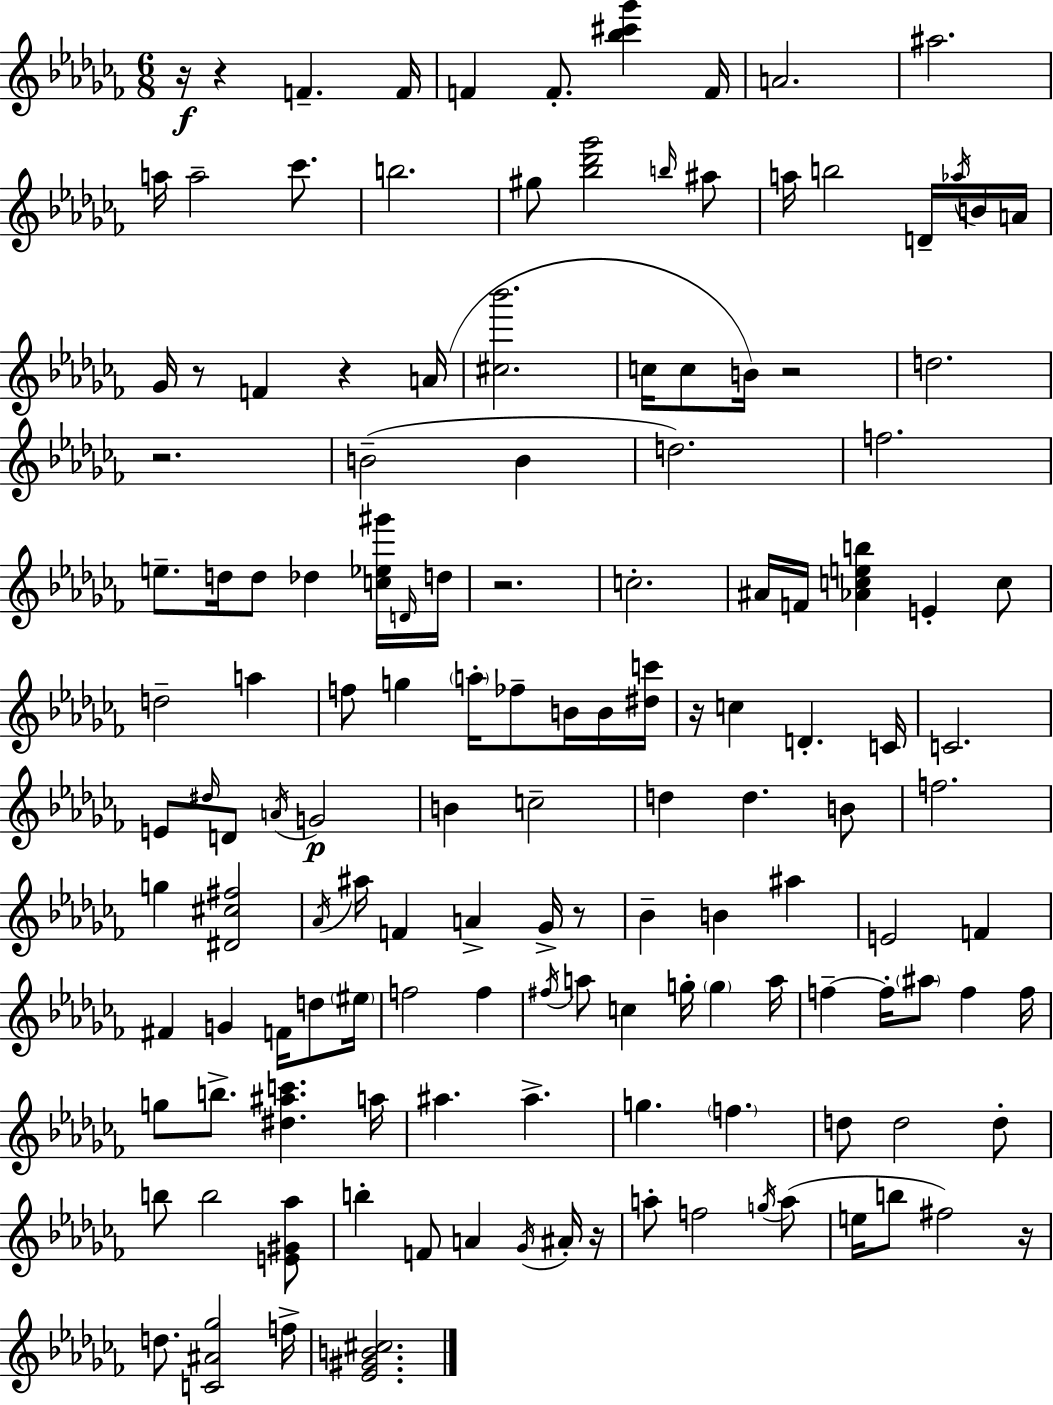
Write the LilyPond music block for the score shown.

{
  \clef treble
  \numericTimeSignature
  \time 6/8
  \key aes \minor
  r16\f r4 f'4.-- f'16 | f'4 f'8.-. <bes'' cis''' ges'''>4 f'16 | a'2. | ais''2. | \break a''16 a''2-- ces'''8. | b''2. | gis''8 <bes'' des''' ges'''>2 \grace { b''16 } ais''8 | a''16 b''2 d'16-- \acciaccatura { aes''16 } b'16 a'16 | \break ges'16 r8 f'4 r4 a'16( | <cis'' bes'''>2. | c''16 c''8 b'16) r2 | d''2. | \break r2. | b'2--( b'4 | d''2.) | f''2. | \break e''8.-- d''16 d''8 des''4 <c'' ees'' gis'''>16 \grace { d'16 } d''16 | r2. | c''2.-. | ais'16 f'16 <aes' c'' e'' b''>4 e'4-. c''8 | \break d''2-- a''4 | f''8 g''4 \parenthesize a''16-. fes''8-- b'16 b'16 <dis'' c'''>16 | r16 c''4 d'4.-. c'16 | c'2. | \break e'8 \grace { dis''16 } d'8 \acciaccatura { a'16 }\p g'2 | b'4 c''2-- | d''4 d''4. b'8 | f''2. | \break g''4 <dis' cis'' fis''>2 | \acciaccatura { aes'16 } ais''16 f'4 a'4-> ges'16-> r8 | bes'4-- b'4 ais''4 | e'2 f'4 | \break fis'4 g'4 f'16 d''8 \parenthesize eis''16 | f''2 f''4 | \acciaccatura { fis''16 } a''8 c''4 g''16-. \parenthesize g''4 a''16 | f''4--~ f''16-. \parenthesize ais''8 f''4 f''16 | \break g''8 b''8.-> <dis'' ais'' c'''>4. a''16 | ais''4. ais''4.-> | g''4. \parenthesize f''4. | d''8 d''2 d''8-. | \break b''8 b''2 <e' gis' aes''>8 | b''4-. f'8 a'4 \acciaccatura { ges'16 } ais'16-. r16 | a''8-. f''2 \acciaccatura { g''16 }( a''8 | e''16 b''8 fis''2) r16 | \break d''8. <c' ais' ges''>2 f''16-> | <ees' gis' b' cis''>2. | \bar "|."
}